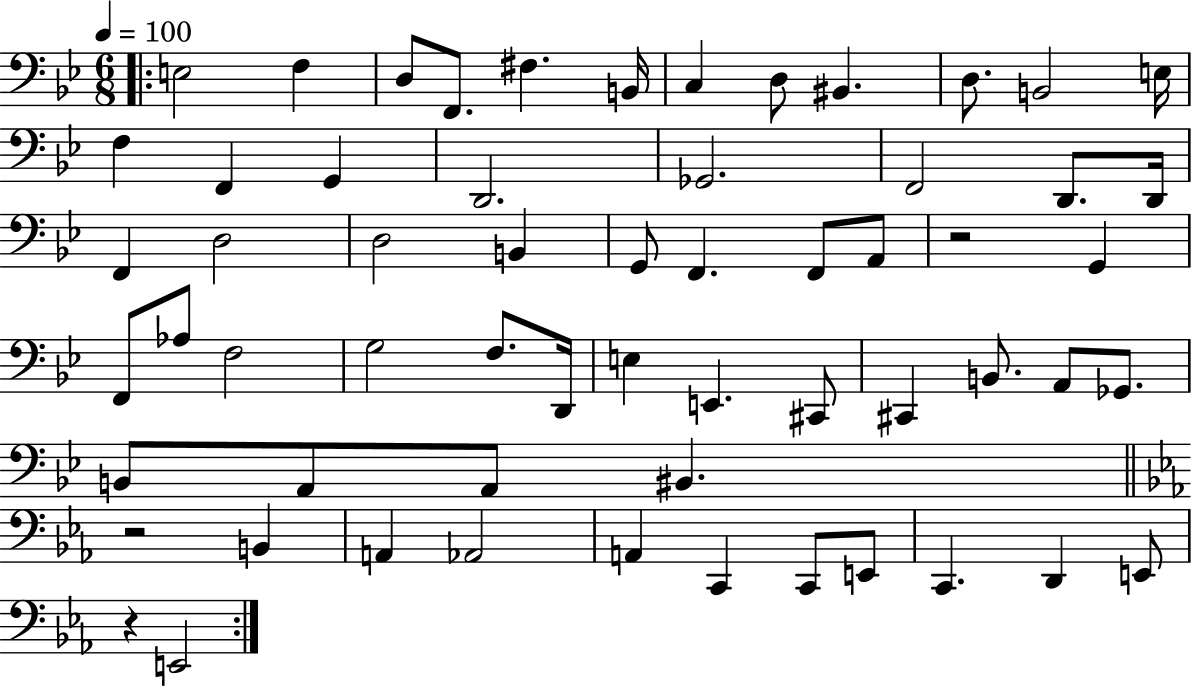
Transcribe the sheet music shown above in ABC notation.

X:1
T:
M:6/8
L:1/8
Q:1/4=100
K:Bb clef=bass
|: =E,4 F,2 | D, F,,3/2 ^F,3 =B,,/2 | C,2 D, ^B,,3 | D,3/2 =B,,4 =E,/2 |
F,2 F,,2 G,,2 | D,,6 | _G,,6 | F,,4 D,,3/2 D,,/2 |
F,,2 D,4 | D,4 =B,,2 | G,, F,,3 F,, A,, | z4 G,,2 |
F,, _A, F,4 | G,4 F,3/2 D,,/2 | =E,2 =E,,3 ^C,, | ^C,,2 =B,,3/2 A,, _G,,3/2 |
=B,, A,, A,, ^B,,3 ||
K:Eb clef=bass
z4 =B,,2 | =A,,2 _A,,4 | =A,,2 C,,2 C,, =E,, | C,,3 D,,2 =E,, |
z2 =E,,4 :|